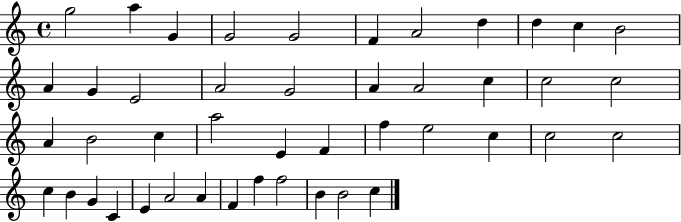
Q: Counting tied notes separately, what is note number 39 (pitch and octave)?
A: A4